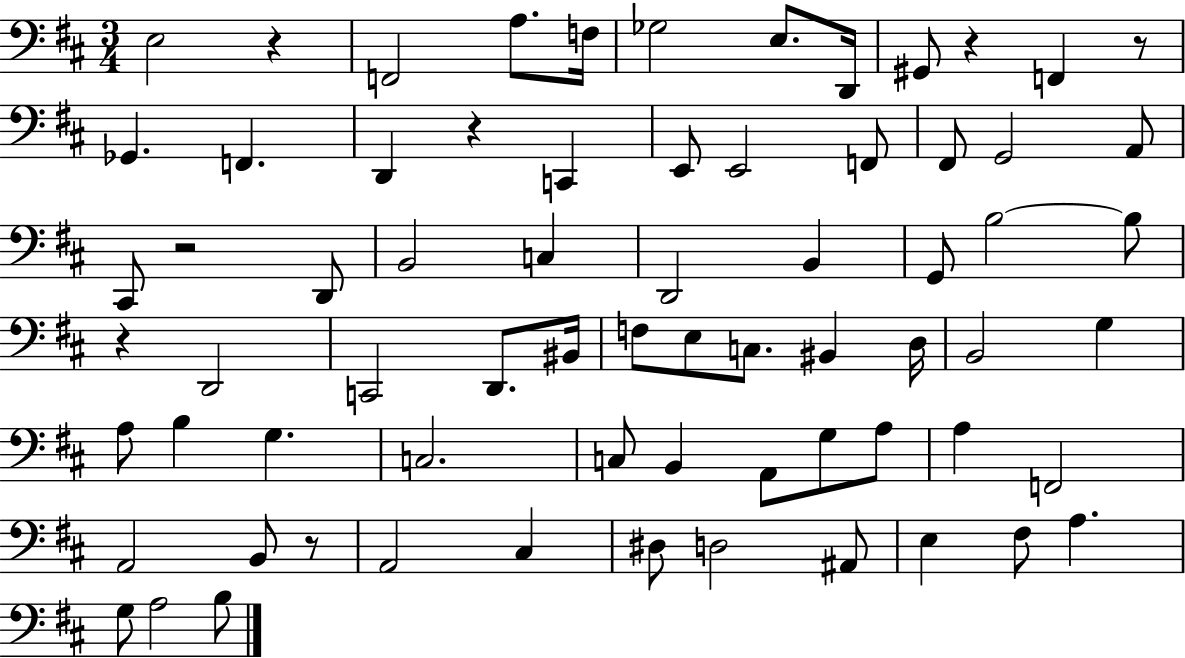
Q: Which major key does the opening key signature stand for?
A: D major